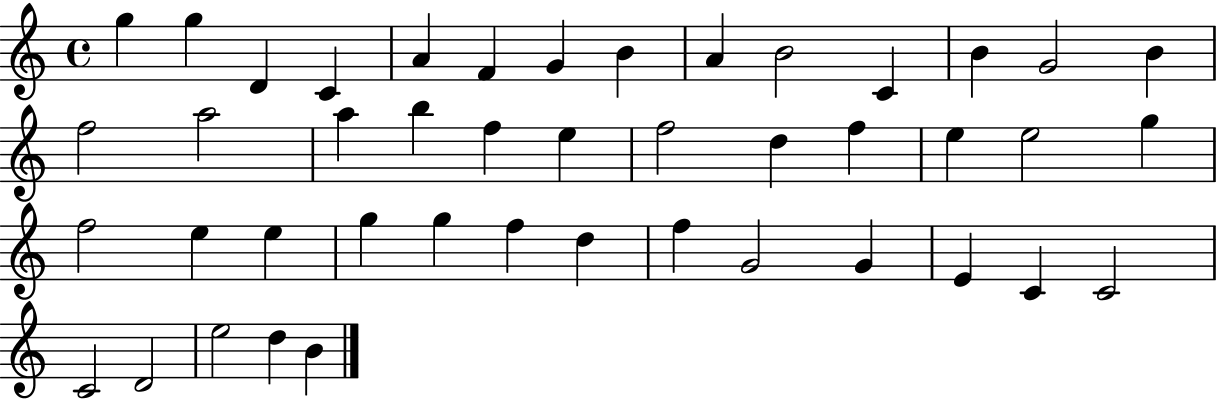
{
  \clef treble
  \time 4/4
  \defaultTimeSignature
  \key c \major
  g''4 g''4 d'4 c'4 | a'4 f'4 g'4 b'4 | a'4 b'2 c'4 | b'4 g'2 b'4 | \break f''2 a''2 | a''4 b''4 f''4 e''4 | f''2 d''4 f''4 | e''4 e''2 g''4 | \break f''2 e''4 e''4 | g''4 g''4 f''4 d''4 | f''4 g'2 g'4 | e'4 c'4 c'2 | \break c'2 d'2 | e''2 d''4 b'4 | \bar "|."
}